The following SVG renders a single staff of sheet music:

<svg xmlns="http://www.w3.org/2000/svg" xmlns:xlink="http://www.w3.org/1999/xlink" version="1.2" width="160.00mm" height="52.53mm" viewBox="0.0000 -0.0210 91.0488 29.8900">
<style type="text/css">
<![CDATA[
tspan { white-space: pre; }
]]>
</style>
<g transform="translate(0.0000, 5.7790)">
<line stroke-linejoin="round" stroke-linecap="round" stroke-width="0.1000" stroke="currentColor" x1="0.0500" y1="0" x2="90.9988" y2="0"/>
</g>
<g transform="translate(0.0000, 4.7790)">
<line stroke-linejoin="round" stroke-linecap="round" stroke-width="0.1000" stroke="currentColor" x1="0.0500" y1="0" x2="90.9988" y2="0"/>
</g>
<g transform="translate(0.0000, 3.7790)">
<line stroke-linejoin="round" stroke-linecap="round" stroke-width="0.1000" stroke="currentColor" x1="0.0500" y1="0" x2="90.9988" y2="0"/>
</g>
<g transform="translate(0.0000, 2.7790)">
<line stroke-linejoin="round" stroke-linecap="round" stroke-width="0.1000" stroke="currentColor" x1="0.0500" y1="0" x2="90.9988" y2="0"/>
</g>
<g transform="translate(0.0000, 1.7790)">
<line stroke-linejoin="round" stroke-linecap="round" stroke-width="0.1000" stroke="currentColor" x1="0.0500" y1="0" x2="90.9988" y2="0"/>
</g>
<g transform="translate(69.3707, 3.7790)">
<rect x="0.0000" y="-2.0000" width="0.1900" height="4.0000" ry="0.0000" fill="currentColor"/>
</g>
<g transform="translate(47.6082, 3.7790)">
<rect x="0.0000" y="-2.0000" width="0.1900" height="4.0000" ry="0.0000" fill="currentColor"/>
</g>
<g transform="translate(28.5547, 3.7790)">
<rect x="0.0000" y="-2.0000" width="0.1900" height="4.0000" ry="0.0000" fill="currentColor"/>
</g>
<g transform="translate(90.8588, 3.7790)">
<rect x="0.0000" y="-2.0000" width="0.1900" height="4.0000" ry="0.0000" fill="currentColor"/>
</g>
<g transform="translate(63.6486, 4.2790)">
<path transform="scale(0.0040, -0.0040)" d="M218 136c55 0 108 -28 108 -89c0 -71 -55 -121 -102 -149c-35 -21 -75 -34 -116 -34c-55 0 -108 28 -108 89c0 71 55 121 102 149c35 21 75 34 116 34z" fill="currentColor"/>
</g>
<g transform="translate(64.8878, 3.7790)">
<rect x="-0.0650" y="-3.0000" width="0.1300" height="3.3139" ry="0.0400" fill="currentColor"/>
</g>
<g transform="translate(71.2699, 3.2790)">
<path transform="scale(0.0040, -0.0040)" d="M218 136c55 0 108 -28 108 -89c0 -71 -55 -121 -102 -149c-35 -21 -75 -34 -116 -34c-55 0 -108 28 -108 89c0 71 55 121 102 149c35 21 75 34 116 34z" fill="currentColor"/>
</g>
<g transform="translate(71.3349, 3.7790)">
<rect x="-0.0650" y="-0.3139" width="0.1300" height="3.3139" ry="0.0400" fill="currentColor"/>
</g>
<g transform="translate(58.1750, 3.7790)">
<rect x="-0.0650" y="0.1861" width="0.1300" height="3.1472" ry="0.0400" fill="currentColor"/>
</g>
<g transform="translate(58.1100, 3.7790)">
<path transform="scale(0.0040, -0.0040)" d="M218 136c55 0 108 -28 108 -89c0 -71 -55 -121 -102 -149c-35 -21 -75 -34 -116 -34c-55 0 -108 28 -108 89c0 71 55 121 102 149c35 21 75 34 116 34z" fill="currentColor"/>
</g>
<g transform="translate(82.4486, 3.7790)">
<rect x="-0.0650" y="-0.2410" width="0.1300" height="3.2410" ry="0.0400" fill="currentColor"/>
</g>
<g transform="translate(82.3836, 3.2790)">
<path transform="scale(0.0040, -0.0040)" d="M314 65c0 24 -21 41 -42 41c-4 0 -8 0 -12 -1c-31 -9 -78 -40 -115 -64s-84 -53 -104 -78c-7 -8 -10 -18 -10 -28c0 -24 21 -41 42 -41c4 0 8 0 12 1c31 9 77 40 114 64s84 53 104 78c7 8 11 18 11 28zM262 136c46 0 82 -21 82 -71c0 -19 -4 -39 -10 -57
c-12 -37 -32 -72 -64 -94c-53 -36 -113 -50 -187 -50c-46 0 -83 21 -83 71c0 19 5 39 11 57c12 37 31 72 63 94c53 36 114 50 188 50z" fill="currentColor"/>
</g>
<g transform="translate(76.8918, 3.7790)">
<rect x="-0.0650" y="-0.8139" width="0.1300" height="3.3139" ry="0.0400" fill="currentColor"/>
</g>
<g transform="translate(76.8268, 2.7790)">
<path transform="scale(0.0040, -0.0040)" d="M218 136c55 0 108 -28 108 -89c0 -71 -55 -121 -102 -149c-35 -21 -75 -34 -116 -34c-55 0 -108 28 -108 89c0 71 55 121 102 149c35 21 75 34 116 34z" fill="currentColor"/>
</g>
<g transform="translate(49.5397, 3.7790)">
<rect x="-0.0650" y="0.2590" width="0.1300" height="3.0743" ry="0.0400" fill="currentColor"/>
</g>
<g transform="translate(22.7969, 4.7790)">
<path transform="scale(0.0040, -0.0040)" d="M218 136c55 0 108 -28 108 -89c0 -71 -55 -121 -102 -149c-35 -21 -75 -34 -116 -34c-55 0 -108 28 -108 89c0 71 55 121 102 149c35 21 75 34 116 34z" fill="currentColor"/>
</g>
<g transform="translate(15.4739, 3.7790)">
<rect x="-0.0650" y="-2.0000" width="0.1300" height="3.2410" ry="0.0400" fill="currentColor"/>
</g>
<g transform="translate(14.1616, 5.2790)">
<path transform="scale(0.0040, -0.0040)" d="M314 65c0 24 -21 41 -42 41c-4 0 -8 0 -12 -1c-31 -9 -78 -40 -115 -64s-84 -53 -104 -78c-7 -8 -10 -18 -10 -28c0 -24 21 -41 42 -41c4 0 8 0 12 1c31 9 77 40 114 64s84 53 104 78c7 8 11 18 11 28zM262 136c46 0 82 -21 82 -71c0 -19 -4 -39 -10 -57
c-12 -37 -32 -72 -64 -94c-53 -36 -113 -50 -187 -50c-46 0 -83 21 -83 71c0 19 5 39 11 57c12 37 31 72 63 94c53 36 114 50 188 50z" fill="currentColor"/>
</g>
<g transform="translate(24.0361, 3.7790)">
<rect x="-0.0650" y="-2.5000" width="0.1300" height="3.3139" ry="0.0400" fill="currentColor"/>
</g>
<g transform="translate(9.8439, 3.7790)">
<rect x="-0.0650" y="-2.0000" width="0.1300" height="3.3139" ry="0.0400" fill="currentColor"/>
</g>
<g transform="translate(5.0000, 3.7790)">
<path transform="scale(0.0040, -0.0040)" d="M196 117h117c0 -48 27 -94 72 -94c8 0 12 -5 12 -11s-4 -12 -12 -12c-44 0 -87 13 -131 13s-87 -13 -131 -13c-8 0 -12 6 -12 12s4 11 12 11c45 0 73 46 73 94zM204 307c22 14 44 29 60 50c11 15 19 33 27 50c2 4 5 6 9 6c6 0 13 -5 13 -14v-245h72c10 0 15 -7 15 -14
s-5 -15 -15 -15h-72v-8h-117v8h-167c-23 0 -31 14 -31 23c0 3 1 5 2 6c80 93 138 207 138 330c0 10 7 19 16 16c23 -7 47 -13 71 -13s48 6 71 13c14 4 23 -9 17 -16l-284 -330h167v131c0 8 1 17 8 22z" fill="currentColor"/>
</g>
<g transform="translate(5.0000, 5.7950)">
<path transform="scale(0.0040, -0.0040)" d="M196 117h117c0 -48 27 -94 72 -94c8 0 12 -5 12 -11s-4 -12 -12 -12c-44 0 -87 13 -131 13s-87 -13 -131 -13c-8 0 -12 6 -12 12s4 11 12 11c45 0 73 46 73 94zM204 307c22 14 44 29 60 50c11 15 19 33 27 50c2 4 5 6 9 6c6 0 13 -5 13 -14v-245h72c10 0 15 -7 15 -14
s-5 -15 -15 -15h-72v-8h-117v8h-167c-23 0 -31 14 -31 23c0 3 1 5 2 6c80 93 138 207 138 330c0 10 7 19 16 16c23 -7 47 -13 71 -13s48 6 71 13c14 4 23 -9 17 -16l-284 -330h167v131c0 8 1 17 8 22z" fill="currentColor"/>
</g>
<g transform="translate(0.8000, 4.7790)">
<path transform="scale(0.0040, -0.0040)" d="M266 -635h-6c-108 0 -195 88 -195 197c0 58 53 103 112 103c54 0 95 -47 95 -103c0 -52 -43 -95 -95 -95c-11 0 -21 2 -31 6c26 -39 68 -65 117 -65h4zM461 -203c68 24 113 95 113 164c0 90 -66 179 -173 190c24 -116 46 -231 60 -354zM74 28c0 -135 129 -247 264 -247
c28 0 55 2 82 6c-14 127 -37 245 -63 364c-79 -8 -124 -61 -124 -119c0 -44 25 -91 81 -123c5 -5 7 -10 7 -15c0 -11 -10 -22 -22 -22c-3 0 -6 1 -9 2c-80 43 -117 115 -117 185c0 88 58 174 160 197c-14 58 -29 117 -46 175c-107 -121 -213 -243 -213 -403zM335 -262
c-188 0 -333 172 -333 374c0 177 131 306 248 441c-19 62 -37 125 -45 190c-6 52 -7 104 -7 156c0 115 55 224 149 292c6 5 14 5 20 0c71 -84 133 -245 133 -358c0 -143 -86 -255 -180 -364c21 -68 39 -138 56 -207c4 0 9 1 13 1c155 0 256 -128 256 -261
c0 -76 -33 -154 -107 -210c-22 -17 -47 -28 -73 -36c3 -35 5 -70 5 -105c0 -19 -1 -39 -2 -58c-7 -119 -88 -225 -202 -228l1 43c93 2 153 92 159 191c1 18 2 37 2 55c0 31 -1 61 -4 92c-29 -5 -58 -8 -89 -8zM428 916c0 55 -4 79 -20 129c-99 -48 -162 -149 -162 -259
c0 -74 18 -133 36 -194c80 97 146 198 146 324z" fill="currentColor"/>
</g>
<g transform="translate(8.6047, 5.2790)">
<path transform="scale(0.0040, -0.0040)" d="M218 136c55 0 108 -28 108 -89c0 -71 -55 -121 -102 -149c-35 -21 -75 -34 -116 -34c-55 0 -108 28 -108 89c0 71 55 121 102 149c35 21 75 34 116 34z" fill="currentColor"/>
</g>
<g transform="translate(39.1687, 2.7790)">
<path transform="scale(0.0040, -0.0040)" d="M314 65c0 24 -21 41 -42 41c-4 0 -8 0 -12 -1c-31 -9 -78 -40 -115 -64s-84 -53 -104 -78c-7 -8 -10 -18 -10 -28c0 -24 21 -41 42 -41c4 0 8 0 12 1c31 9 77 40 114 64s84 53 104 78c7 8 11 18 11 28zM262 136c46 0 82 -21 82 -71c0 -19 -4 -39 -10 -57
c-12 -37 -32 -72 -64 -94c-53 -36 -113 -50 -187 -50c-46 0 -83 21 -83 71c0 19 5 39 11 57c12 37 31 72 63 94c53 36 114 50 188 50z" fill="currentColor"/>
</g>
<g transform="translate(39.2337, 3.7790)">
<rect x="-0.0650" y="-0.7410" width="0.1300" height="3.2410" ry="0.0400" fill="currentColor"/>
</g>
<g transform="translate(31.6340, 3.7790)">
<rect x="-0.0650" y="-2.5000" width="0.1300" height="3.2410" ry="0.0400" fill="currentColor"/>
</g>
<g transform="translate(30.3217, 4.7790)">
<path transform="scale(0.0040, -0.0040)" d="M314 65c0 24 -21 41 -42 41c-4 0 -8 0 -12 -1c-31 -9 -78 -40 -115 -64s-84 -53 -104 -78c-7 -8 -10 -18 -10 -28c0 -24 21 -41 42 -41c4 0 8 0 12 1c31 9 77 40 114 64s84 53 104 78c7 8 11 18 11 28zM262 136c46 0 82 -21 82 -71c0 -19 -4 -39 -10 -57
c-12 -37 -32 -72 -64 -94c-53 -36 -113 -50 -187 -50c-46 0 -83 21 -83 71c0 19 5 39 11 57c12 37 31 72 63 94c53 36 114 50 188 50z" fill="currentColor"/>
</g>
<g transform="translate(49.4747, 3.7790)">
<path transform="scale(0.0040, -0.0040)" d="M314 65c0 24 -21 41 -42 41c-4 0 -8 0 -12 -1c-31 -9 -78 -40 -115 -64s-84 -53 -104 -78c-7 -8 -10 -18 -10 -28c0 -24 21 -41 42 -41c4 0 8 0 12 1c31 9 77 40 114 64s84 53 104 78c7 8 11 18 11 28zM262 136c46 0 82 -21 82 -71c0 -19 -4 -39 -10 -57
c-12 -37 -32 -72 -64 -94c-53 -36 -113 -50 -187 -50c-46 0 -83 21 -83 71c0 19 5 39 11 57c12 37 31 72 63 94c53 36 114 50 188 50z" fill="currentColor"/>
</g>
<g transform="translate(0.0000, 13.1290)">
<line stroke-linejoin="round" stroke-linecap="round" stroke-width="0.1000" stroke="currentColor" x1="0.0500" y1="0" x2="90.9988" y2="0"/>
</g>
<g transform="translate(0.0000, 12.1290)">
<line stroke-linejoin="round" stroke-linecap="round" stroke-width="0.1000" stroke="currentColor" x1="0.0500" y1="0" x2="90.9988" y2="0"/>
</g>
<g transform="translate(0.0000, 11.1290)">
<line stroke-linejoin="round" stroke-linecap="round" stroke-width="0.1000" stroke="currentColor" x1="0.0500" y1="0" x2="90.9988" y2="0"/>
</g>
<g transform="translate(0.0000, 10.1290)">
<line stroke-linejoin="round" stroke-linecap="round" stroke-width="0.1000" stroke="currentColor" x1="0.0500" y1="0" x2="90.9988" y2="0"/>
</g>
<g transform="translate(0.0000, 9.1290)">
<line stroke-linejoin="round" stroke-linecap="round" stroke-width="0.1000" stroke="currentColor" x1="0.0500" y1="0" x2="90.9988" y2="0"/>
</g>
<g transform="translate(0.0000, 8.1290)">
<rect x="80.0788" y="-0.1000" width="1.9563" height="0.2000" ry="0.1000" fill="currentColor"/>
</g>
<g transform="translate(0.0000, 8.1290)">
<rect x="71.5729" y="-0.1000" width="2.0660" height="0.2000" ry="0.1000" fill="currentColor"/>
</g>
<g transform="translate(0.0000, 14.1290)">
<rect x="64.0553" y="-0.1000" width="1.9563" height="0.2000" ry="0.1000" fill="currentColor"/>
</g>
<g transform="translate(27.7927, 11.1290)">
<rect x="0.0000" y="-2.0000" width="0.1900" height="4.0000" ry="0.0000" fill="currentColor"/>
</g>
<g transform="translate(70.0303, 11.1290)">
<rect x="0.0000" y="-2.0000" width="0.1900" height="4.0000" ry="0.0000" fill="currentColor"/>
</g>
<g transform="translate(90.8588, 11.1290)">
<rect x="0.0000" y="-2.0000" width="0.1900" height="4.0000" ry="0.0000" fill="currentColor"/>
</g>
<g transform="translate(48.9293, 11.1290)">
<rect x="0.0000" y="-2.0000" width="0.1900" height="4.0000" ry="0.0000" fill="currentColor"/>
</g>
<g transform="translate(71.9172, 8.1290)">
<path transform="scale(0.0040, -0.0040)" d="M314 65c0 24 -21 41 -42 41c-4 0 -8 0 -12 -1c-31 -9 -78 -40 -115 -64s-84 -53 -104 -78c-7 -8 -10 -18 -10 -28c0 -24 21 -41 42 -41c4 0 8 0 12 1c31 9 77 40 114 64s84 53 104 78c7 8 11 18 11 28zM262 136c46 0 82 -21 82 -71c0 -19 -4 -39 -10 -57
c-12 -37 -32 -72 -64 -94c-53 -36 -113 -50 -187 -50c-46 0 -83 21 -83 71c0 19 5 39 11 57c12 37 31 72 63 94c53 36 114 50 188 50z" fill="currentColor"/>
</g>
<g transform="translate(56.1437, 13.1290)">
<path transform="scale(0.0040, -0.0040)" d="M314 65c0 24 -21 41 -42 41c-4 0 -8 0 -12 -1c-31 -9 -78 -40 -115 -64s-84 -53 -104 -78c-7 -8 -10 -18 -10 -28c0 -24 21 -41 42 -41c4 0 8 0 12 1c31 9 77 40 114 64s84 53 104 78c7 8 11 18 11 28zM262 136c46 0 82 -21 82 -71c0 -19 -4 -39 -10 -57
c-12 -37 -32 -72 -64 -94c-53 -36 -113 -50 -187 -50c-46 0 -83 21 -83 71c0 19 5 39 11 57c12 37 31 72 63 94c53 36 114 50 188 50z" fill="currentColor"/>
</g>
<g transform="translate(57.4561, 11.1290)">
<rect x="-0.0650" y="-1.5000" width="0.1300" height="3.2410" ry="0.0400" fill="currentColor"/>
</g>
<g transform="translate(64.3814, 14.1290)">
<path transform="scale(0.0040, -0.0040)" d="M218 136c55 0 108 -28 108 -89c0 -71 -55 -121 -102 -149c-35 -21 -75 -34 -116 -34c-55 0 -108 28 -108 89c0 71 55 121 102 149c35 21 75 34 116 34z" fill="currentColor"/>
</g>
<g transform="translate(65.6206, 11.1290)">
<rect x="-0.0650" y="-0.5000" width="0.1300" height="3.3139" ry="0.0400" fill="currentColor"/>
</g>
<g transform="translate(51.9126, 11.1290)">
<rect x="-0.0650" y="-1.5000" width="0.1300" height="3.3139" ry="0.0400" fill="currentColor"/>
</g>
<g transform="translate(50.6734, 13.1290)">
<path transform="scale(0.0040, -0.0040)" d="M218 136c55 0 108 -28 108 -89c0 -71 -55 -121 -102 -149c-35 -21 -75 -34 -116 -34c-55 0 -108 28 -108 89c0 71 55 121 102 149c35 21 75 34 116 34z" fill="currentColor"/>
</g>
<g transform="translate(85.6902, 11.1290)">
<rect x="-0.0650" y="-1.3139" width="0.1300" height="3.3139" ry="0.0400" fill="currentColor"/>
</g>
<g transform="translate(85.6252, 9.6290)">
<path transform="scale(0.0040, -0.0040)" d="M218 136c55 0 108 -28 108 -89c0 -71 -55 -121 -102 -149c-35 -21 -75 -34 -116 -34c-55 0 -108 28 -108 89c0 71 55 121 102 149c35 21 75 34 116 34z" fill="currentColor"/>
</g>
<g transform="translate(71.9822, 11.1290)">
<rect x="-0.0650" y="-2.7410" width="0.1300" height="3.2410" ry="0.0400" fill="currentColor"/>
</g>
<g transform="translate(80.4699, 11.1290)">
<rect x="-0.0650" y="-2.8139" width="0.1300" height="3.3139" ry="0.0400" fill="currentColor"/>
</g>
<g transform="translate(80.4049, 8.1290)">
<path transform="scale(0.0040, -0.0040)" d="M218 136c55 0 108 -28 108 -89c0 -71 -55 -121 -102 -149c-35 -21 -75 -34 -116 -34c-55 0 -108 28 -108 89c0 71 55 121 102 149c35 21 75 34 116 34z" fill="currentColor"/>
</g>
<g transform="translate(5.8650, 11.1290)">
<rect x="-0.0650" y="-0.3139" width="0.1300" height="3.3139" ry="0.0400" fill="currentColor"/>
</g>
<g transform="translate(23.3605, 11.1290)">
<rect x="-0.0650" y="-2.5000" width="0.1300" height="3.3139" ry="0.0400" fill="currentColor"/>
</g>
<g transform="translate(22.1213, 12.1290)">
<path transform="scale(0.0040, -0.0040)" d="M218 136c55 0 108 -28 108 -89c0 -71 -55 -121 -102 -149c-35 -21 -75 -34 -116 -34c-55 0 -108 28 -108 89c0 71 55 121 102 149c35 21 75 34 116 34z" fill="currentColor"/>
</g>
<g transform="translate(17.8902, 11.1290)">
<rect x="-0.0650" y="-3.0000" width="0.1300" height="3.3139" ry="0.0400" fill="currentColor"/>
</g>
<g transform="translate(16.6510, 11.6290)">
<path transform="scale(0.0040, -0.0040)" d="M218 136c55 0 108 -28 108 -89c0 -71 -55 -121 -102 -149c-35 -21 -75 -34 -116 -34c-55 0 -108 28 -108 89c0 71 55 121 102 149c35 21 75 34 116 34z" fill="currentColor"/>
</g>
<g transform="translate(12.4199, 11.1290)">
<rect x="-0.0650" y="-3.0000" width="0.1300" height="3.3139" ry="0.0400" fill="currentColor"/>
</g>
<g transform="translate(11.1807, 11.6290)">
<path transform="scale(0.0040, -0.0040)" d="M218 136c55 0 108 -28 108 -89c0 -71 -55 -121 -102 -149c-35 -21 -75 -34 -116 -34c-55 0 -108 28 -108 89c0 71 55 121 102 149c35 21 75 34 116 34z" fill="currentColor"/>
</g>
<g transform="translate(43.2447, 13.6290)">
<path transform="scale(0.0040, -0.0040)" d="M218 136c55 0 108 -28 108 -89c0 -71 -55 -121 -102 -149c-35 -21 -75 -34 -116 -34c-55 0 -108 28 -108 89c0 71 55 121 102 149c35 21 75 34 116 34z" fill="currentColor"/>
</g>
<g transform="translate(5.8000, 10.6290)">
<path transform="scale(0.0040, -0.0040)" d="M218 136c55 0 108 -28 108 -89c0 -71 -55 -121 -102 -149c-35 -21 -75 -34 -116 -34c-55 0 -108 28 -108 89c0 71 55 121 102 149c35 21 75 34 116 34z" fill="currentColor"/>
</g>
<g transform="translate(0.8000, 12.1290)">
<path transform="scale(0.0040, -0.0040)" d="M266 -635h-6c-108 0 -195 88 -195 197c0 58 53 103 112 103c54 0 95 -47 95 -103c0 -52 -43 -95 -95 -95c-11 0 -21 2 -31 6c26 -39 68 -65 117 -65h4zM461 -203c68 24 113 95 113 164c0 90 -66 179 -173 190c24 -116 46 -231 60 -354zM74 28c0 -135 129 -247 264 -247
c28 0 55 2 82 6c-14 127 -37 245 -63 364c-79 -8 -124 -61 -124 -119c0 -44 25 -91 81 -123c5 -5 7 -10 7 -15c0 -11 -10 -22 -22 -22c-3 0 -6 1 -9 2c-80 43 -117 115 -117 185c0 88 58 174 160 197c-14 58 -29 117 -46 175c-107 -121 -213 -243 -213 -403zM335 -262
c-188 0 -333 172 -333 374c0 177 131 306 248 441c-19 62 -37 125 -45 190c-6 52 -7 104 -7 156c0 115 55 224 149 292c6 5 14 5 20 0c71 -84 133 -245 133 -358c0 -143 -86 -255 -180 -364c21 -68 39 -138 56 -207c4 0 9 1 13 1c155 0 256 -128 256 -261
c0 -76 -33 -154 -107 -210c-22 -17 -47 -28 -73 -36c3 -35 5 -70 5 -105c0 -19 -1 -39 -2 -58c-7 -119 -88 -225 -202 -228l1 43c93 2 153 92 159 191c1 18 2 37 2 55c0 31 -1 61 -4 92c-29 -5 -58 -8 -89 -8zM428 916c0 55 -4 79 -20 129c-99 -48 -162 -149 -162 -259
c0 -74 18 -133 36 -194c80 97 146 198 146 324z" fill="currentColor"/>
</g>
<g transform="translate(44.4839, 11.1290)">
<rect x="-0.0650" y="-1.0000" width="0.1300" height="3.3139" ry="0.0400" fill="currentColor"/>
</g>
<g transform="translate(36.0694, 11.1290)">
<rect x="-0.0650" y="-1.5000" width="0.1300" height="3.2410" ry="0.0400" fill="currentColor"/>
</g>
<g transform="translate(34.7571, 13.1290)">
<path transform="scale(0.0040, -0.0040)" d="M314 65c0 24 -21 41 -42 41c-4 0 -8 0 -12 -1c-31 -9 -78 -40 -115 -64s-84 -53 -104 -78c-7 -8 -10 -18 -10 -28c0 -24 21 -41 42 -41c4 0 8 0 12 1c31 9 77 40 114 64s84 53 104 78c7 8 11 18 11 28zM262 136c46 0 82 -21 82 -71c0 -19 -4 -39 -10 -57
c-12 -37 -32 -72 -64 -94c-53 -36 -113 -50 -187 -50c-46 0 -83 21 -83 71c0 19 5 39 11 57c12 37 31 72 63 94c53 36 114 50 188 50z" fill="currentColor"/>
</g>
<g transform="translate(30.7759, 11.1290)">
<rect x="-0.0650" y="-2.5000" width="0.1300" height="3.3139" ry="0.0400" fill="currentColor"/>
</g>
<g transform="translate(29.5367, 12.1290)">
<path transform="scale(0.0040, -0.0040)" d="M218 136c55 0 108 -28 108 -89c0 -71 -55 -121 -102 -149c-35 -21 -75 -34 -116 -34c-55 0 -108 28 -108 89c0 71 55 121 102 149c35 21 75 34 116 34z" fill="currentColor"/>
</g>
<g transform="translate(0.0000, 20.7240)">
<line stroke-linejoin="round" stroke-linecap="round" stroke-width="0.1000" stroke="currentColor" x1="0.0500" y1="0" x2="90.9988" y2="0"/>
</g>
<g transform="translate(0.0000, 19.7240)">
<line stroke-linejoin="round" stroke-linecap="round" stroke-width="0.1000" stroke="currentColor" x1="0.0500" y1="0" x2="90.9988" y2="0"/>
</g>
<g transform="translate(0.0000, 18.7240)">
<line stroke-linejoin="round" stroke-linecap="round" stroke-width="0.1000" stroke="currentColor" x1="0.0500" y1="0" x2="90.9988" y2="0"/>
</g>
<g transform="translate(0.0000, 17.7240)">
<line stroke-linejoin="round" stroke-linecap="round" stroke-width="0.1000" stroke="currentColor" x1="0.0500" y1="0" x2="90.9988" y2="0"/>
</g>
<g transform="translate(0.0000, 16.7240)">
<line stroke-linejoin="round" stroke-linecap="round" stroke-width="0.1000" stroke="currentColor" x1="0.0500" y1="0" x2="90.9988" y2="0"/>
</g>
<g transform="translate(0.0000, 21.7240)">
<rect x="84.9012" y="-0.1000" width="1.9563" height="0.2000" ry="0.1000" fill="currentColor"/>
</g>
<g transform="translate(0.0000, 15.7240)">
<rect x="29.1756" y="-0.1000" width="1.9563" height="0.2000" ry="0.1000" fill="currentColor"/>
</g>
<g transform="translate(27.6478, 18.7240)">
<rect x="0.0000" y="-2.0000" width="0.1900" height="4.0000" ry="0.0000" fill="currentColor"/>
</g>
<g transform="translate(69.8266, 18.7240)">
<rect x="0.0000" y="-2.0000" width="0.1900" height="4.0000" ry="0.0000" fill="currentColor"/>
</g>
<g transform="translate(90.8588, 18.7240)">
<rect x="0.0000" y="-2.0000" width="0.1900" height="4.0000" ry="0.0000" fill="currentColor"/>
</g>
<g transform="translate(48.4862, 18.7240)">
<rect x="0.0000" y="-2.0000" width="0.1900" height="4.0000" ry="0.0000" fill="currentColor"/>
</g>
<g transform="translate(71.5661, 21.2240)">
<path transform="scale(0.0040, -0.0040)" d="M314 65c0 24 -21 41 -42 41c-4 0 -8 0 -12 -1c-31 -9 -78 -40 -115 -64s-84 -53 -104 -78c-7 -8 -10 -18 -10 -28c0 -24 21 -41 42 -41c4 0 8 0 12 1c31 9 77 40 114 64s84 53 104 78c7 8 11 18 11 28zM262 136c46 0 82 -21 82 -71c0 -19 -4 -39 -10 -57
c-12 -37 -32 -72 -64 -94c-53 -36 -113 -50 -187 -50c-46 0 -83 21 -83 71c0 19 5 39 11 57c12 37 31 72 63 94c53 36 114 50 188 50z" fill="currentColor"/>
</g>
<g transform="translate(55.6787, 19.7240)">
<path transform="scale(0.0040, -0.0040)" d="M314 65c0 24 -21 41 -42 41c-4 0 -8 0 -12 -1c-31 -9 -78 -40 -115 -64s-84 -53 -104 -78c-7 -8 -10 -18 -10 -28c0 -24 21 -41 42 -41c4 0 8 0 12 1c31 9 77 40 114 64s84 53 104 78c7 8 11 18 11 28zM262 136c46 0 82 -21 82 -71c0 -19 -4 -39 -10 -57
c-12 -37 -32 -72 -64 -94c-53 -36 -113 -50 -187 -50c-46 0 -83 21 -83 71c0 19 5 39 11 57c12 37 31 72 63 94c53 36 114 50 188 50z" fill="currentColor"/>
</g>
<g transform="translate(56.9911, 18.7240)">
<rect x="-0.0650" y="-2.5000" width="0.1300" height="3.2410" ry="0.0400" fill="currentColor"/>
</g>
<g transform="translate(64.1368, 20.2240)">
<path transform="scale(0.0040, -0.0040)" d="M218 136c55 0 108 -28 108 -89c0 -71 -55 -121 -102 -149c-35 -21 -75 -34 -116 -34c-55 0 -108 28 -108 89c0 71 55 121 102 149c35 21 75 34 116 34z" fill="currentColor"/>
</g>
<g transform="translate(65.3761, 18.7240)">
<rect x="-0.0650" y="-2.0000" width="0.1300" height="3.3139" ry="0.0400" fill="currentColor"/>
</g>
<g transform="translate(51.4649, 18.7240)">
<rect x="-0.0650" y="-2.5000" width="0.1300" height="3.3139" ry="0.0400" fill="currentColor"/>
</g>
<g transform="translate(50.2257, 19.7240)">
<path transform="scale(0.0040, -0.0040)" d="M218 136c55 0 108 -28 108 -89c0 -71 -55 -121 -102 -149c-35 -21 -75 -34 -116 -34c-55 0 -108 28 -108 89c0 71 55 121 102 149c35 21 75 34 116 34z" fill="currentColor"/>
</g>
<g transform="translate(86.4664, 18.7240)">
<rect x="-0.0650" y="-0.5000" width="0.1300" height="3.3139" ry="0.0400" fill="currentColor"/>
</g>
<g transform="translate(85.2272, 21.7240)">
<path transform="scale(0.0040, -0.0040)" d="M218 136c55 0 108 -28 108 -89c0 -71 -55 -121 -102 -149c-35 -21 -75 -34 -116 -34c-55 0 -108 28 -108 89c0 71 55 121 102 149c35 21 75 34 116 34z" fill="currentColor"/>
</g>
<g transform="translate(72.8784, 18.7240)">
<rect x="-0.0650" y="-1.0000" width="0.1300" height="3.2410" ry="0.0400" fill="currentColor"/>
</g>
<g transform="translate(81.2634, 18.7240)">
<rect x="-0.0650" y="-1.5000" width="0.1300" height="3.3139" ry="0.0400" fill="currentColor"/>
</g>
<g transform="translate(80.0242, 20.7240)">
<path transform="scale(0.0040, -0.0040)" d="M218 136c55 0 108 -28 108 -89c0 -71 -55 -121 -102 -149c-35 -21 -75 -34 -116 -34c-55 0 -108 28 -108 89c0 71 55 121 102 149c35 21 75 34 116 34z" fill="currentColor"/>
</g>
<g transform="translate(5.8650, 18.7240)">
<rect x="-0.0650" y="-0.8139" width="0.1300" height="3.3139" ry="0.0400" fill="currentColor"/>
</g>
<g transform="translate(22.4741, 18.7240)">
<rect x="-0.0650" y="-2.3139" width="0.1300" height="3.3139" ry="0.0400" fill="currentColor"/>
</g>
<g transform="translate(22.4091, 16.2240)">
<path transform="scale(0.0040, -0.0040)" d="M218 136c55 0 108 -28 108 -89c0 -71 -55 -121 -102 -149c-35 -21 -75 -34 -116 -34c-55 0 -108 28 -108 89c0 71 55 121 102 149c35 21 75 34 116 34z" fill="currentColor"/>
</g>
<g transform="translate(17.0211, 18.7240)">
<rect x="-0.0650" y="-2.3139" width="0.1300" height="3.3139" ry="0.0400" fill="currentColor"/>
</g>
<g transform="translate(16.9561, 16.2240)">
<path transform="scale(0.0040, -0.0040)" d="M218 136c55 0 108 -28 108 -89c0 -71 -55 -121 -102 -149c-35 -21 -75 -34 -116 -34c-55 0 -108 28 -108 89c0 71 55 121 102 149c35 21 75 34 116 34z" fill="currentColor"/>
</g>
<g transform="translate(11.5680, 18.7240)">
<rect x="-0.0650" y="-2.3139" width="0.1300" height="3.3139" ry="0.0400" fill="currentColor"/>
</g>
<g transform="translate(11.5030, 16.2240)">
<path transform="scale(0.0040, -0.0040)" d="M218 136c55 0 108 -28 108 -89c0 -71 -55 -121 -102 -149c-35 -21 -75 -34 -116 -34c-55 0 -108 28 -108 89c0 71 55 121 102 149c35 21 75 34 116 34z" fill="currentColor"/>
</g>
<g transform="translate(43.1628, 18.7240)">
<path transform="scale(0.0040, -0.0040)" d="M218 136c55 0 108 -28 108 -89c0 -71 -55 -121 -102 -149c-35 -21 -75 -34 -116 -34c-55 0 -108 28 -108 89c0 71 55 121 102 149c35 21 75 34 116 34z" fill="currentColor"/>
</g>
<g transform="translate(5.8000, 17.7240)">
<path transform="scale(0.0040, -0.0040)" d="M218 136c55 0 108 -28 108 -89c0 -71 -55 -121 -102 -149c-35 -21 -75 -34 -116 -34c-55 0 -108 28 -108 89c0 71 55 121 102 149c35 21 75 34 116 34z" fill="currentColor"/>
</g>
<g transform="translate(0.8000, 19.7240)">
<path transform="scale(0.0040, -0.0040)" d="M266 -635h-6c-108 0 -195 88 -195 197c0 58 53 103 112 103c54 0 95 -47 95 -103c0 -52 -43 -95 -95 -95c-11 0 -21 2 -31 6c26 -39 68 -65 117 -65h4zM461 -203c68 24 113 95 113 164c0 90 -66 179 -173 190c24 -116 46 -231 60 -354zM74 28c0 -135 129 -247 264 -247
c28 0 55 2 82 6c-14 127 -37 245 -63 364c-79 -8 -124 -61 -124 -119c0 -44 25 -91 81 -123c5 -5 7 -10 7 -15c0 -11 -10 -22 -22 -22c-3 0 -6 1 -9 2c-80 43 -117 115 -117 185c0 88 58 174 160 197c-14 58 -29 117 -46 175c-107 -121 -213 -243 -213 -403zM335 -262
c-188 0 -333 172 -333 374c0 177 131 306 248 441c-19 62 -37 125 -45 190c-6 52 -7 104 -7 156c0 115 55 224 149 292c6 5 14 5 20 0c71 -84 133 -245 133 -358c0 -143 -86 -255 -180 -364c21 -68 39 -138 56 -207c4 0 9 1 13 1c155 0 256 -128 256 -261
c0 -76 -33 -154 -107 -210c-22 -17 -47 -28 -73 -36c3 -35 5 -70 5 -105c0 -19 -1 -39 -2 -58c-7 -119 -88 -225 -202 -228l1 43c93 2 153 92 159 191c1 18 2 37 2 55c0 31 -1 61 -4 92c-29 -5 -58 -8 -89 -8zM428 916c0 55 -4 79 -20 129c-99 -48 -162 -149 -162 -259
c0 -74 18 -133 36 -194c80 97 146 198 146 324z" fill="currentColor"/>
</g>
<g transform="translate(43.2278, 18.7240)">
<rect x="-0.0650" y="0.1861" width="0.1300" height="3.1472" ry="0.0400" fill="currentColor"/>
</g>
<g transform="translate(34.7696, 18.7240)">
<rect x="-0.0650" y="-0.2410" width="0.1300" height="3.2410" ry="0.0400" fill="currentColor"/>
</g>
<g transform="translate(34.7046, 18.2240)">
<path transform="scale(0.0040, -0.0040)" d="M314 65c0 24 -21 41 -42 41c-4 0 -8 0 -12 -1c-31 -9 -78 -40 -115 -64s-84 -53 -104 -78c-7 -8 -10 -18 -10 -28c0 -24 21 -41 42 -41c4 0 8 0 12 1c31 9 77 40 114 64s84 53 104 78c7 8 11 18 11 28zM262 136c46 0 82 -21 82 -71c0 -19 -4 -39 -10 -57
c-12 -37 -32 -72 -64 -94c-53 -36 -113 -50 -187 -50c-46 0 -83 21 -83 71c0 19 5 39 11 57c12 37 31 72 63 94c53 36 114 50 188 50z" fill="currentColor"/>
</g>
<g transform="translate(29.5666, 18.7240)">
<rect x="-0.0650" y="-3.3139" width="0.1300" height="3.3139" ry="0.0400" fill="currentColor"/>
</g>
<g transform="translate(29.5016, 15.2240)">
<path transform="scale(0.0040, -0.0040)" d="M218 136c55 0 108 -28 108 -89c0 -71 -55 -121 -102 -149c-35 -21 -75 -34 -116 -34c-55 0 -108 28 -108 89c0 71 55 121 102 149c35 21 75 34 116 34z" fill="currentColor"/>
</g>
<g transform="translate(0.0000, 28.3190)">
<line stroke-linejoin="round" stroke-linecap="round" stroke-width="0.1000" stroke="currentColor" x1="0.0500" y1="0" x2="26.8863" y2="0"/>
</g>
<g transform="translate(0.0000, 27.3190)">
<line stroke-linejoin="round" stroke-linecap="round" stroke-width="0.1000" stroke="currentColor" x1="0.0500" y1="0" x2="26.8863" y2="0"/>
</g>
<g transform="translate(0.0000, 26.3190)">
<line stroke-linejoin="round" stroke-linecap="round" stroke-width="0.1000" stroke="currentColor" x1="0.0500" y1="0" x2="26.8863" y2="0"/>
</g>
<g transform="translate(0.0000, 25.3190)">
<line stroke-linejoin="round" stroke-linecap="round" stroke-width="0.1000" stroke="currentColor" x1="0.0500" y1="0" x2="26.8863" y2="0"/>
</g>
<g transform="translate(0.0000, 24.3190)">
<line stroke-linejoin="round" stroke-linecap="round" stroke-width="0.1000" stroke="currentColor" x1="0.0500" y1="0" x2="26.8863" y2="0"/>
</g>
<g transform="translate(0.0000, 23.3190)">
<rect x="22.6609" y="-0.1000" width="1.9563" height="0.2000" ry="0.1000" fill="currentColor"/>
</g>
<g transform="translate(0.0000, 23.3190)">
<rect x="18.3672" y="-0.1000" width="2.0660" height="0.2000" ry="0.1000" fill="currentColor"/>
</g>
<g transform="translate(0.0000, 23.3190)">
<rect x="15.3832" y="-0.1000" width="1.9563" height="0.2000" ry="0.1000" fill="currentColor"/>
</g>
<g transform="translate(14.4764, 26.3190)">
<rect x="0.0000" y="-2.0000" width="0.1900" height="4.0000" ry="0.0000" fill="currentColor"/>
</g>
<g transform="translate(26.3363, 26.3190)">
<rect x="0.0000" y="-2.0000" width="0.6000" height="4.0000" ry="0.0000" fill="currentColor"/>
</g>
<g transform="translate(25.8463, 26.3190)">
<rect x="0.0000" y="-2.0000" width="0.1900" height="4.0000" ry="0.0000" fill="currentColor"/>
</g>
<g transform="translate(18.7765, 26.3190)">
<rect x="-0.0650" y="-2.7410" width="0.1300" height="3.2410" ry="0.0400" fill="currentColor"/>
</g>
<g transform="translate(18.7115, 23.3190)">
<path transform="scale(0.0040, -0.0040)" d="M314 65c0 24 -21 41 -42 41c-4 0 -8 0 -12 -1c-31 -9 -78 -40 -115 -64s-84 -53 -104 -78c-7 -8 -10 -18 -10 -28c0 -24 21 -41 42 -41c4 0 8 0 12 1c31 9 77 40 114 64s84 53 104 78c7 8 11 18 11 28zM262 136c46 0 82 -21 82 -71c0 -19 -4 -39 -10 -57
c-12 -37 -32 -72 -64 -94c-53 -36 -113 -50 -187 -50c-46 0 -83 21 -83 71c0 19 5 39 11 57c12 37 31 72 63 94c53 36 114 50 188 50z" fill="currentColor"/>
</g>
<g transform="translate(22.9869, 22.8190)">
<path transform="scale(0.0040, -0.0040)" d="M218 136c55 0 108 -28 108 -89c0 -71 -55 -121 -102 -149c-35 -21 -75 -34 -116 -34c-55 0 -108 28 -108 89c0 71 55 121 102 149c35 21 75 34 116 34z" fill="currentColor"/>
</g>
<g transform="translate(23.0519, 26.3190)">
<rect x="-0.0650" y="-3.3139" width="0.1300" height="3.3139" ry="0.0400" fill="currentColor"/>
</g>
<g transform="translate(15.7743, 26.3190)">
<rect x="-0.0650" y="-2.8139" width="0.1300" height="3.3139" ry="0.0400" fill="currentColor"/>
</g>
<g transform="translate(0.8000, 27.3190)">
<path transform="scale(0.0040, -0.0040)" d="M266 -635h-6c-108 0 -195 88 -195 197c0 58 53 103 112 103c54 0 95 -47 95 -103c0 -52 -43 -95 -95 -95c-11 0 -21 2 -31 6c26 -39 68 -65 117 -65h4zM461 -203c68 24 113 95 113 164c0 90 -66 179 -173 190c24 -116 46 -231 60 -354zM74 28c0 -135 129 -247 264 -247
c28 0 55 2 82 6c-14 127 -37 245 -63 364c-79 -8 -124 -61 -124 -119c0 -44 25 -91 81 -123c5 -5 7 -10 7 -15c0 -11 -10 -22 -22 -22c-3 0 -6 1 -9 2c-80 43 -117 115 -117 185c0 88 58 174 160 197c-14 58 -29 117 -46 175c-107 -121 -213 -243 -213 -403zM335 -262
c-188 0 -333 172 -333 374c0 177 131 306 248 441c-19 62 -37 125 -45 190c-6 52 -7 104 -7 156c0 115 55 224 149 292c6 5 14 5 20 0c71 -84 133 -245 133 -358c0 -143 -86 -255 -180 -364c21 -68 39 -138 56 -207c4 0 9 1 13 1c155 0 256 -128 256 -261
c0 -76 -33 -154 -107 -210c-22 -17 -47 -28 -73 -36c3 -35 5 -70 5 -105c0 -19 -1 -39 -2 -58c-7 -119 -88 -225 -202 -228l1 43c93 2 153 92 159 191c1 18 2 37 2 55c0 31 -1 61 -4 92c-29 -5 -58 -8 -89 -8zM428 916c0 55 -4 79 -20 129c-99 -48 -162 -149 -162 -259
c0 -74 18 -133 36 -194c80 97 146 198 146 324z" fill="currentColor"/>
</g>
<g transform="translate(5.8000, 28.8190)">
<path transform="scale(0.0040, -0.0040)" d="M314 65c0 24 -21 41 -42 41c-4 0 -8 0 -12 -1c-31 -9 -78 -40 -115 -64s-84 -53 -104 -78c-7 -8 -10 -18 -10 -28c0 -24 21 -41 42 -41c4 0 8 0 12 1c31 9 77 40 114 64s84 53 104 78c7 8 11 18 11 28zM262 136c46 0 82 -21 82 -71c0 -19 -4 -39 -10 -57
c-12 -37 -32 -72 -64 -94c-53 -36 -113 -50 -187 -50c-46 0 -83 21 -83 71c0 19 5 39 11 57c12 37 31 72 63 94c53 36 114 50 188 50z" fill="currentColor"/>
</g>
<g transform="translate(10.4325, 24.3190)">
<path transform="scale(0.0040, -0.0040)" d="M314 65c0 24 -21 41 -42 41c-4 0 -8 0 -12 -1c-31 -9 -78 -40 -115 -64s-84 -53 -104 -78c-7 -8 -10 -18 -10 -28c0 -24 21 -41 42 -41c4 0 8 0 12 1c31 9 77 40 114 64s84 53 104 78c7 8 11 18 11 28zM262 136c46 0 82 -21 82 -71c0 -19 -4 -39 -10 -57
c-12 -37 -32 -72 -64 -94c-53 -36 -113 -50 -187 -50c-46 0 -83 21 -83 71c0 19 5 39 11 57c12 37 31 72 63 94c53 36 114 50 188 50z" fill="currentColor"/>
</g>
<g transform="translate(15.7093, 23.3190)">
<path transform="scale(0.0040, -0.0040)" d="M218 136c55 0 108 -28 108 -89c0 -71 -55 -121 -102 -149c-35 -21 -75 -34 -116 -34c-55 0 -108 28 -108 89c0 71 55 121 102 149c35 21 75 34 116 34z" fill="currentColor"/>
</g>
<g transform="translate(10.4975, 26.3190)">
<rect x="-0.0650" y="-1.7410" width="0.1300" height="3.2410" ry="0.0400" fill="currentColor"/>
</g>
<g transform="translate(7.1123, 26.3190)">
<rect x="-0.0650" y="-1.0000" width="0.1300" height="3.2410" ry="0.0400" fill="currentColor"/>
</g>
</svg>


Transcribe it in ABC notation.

X:1
T:
M:4/4
L:1/8
K:C
F2 F4 G2 | G4 d4 | B4 B2 A2 | c2 d2 c4 |
c2 A2 A2 G2 | G2 E4 D2 | E2 E4 C2 | a4 a2 e2 |
d2 g2 g2 g2 | b2 c4 B2 | G2 G4 F2 | D4 E2 C2 |
D4 f4 | a2 a4 b2 |]